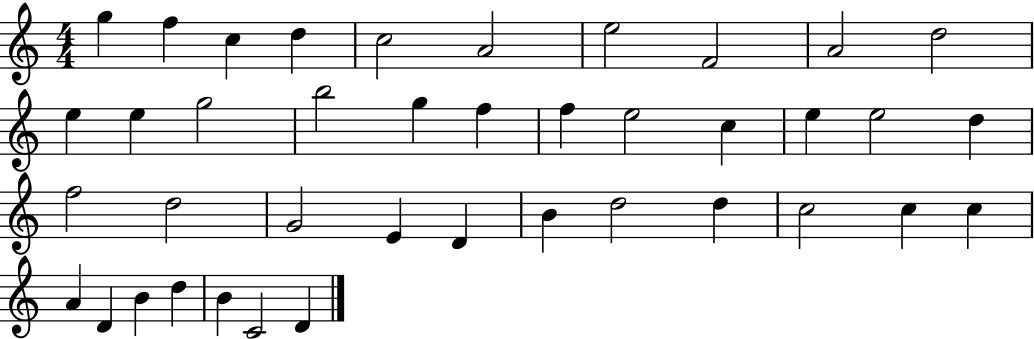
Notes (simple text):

G5/q F5/q C5/q D5/q C5/h A4/h E5/h F4/h A4/h D5/h E5/q E5/q G5/h B5/h G5/q F5/q F5/q E5/h C5/q E5/q E5/h D5/q F5/h D5/h G4/h E4/q D4/q B4/q D5/h D5/q C5/h C5/q C5/q A4/q D4/q B4/q D5/q B4/q C4/h D4/q